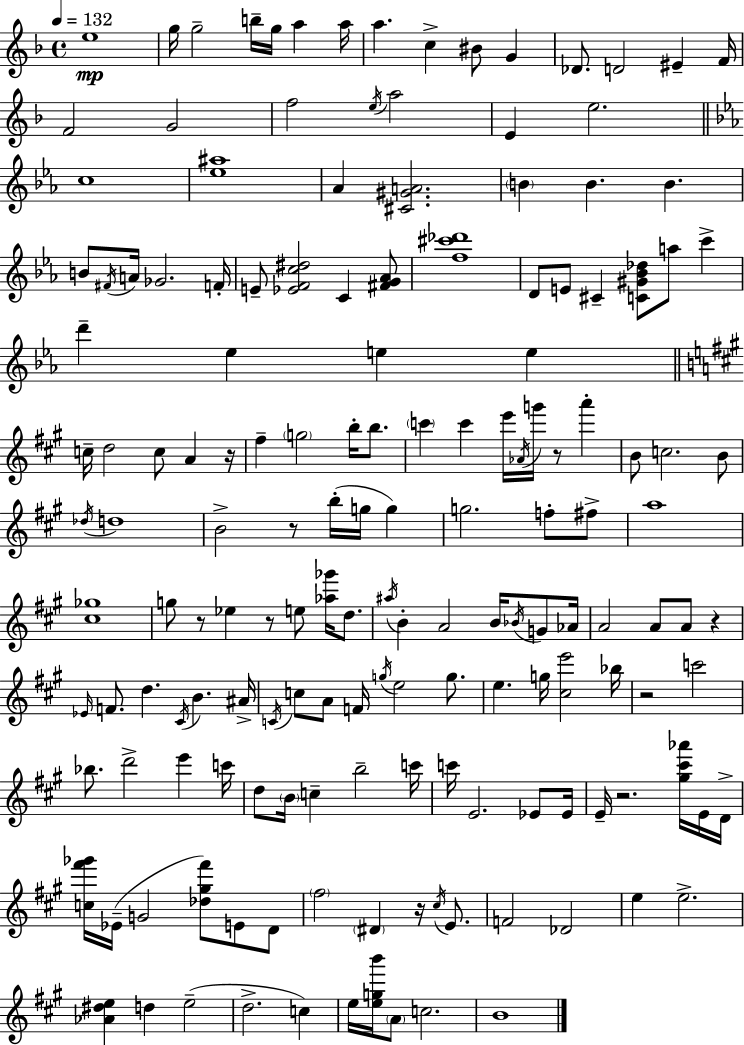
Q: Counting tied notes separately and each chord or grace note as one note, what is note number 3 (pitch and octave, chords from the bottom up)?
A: G5